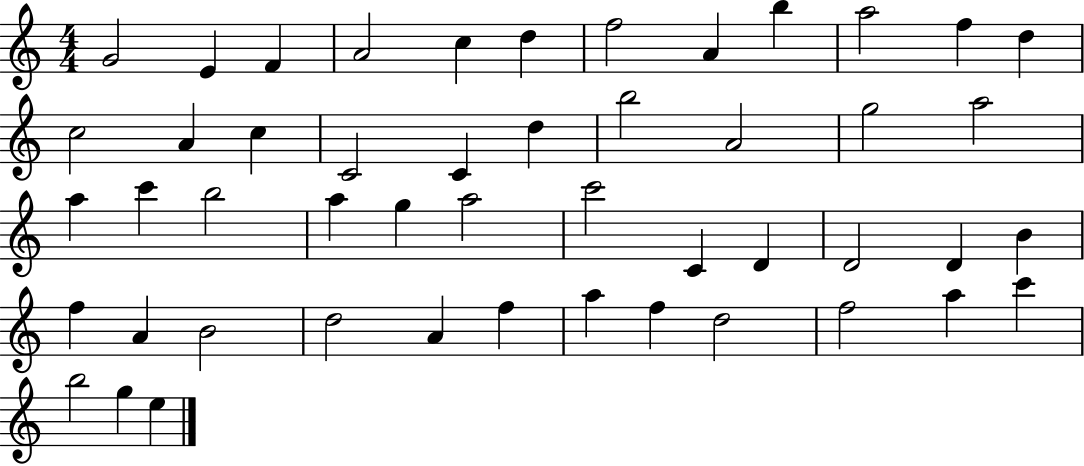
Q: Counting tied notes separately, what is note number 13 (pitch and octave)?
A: C5